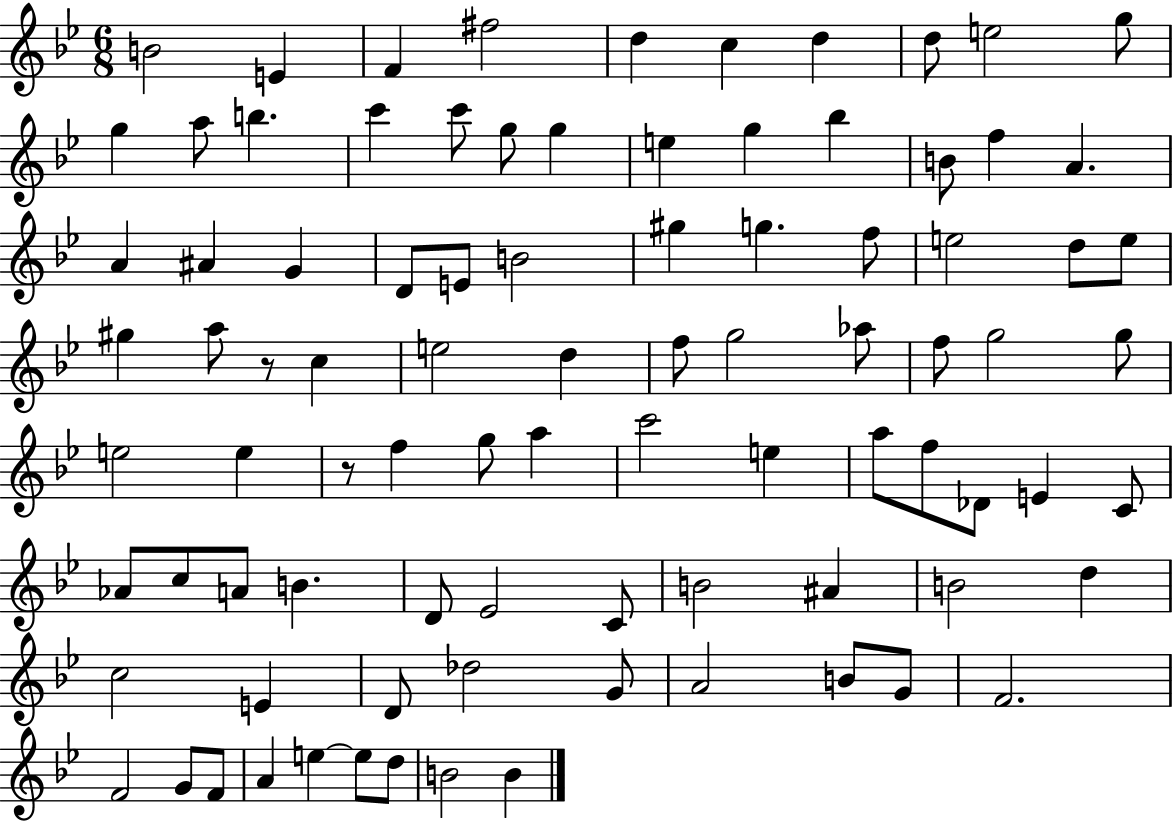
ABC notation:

X:1
T:
M:6/8
L:1/8
K:Bb
=B4 =E2 | F2 ^f4 | d2 c2 d2 | d =e4 g |
g2 a =b3 | c'2 c' g g2 | =e2 g2 b2 | =B f2 A3 |
A2 ^A2 G2 | D =E =B4 | ^g2 =g3 f | =e4 d =e |
^g2 a z c2 | =e4 d2 | f g4 _a | f g4 g |
=e4 =e2 | z f2 g a2 | c'4 =e2 | a f _D =E2 C |
_A c =A =B3 | D E4 C | =B4 ^A2 | =B4 d2 |
c4 =E2 | D _d4 G | A4 =B G | F6 |
F4 G F | A2 =e2- =e d | =B4 =B2 |]